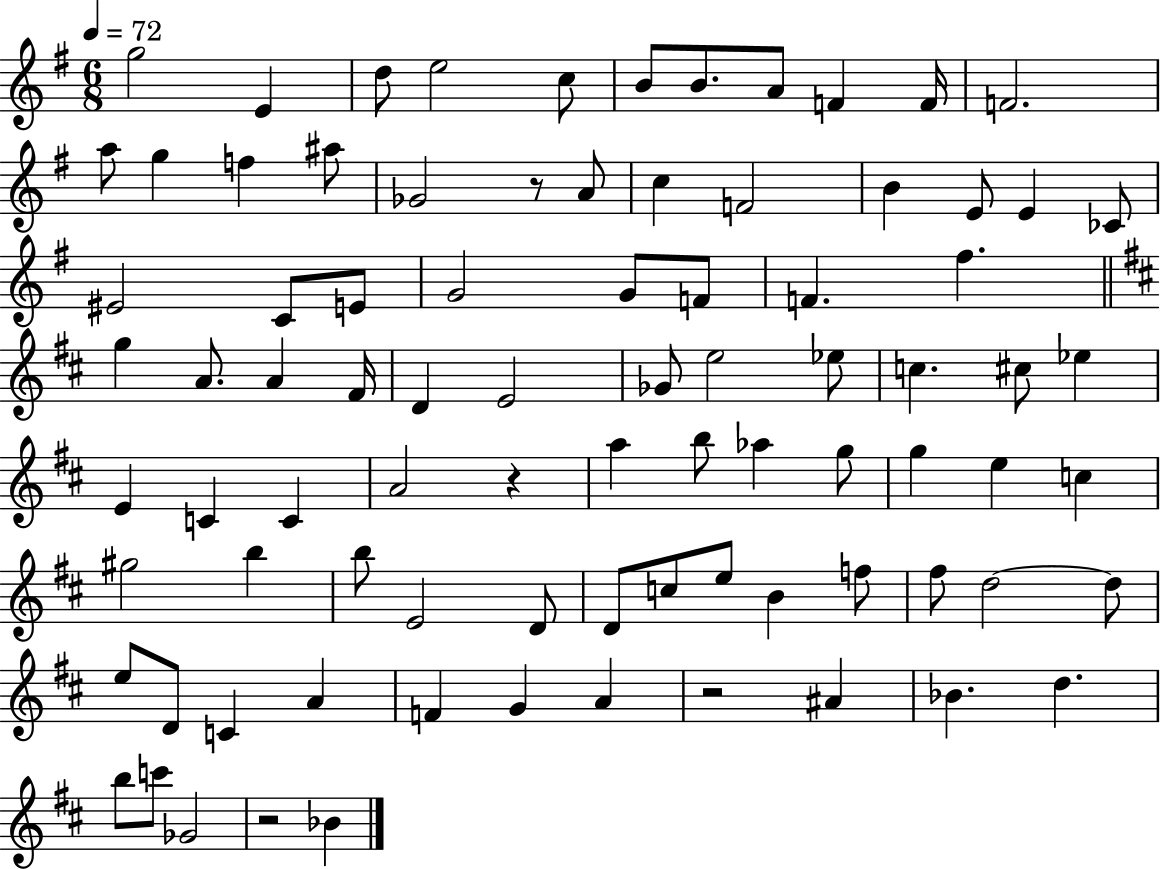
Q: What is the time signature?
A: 6/8